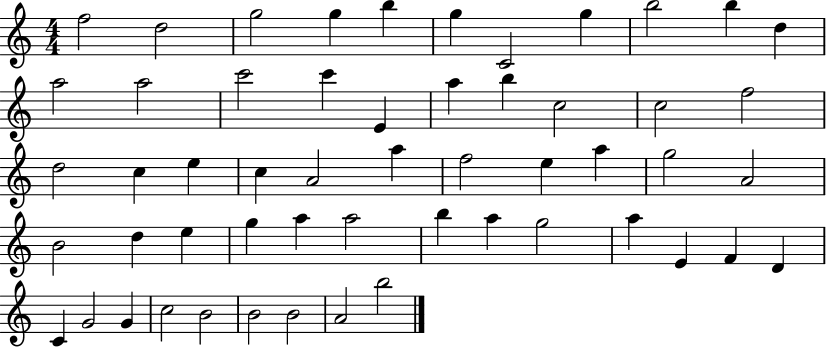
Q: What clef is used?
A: treble